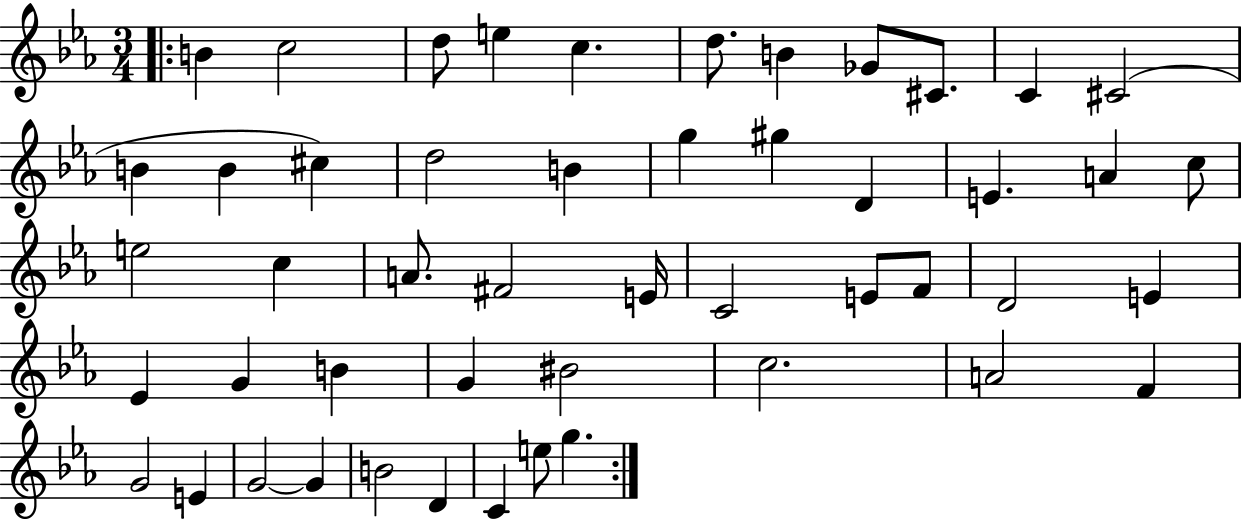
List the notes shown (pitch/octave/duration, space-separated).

B4/q C5/h D5/e E5/q C5/q. D5/e. B4/q Gb4/e C#4/e. C4/q C#4/h B4/q B4/q C#5/q D5/h B4/q G5/q G#5/q D4/q E4/q. A4/q C5/e E5/h C5/q A4/e. F#4/h E4/s C4/h E4/e F4/e D4/h E4/q Eb4/q G4/q B4/q G4/q B#4/h C5/h. A4/h F4/q G4/h E4/q G4/h G4/q B4/h D4/q C4/q E5/e G5/q.